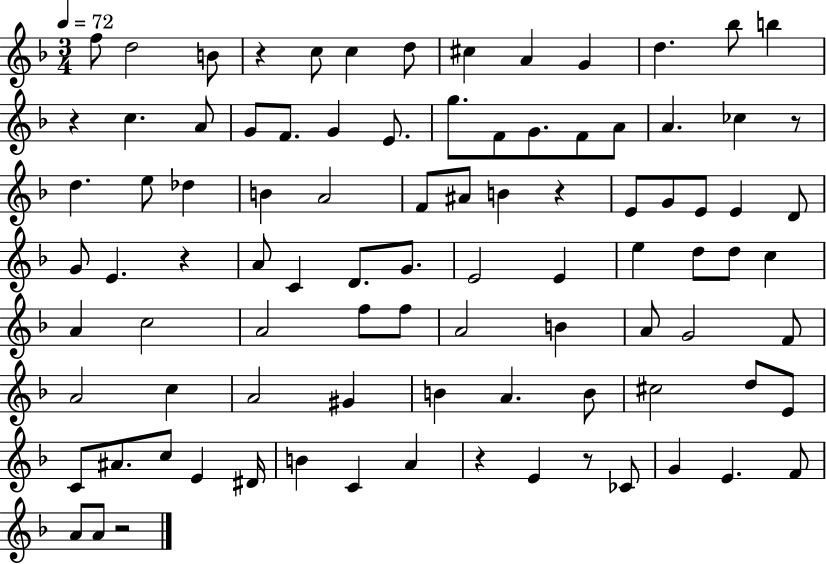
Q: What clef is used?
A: treble